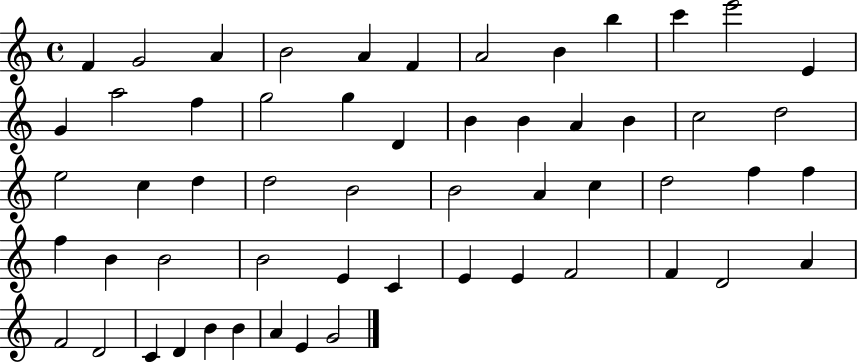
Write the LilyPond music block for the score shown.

{
  \clef treble
  \time 4/4
  \defaultTimeSignature
  \key c \major
  f'4 g'2 a'4 | b'2 a'4 f'4 | a'2 b'4 b''4 | c'''4 e'''2 e'4 | \break g'4 a''2 f''4 | g''2 g''4 d'4 | b'4 b'4 a'4 b'4 | c''2 d''2 | \break e''2 c''4 d''4 | d''2 b'2 | b'2 a'4 c''4 | d''2 f''4 f''4 | \break f''4 b'4 b'2 | b'2 e'4 c'4 | e'4 e'4 f'2 | f'4 d'2 a'4 | \break f'2 d'2 | c'4 d'4 b'4 b'4 | a'4 e'4 g'2 | \bar "|."
}